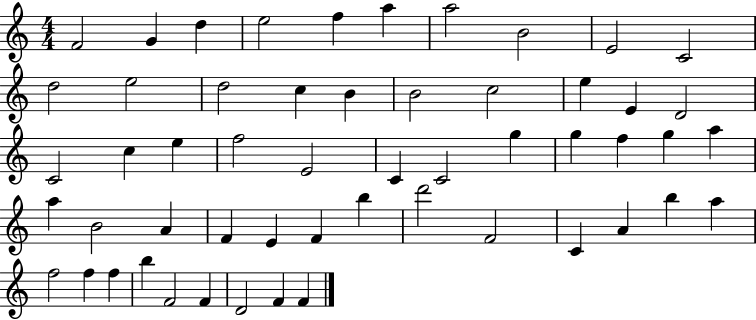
F4/h G4/q D5/q E5/h F5/q A5/q A5/h B4/h E4/h C4/h D5/h E5/h D5/h C5/q B4/q B4/h C5/h E5/q E4/q D4/h C4/h C5/q E5/q F5/h E4/h C4/q C4/h G5/q G5/q F5/q G5/q A5/q A5/q B4/h A4/q F4/q E4/q F4/q B5/q D6/h F4/h C4/q A4/q B5/q A5/q F5/h F5/q F5/q B5/q F4/h F4/q D4/h F4/q F4/q